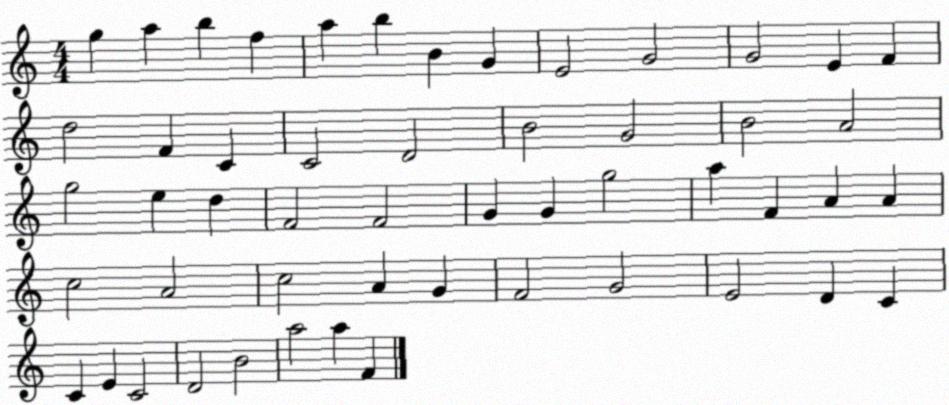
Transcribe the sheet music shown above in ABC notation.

X:1
T:
M:4/4
L:1/8
K:C
g2 a2 b2 f2 | a2 b2 B2 G2 | E4 G4 | G4 E2 F2 |
d4 F2 C2 | C4 D4 | B4 G4 | B4 A4 |
g4 e2 d2 | F4 F4 | G2 G2 g4 | a2 F2 A2 A2 |
c4 A4 | c4 A2 G2 | F4 G4 | E4 D2 C2 |
C2 E2 C4 | D4 B4 | a4 a2 F2 |]